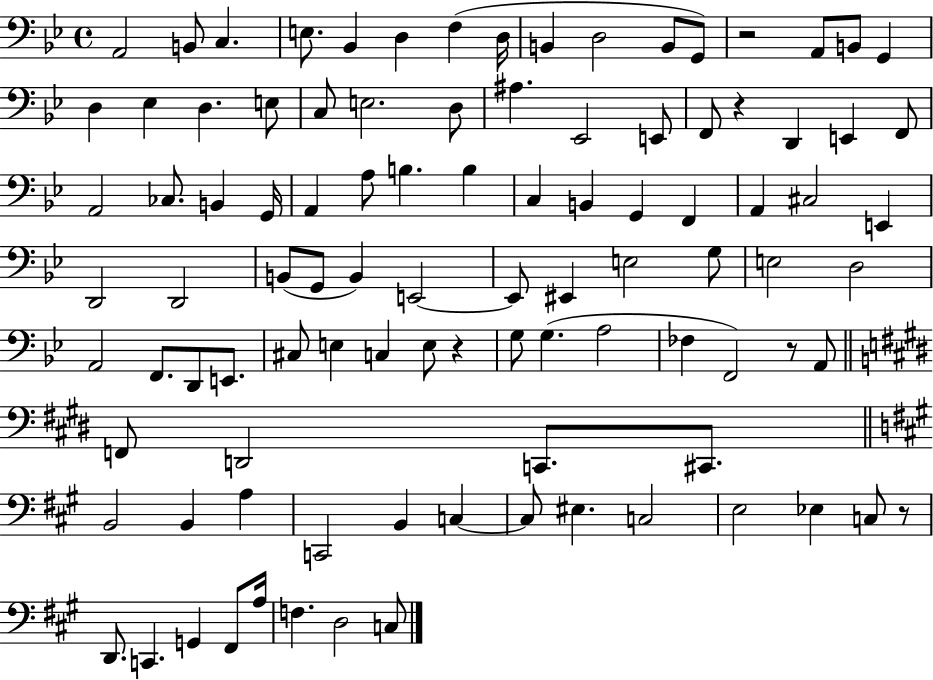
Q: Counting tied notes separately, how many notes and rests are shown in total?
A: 99